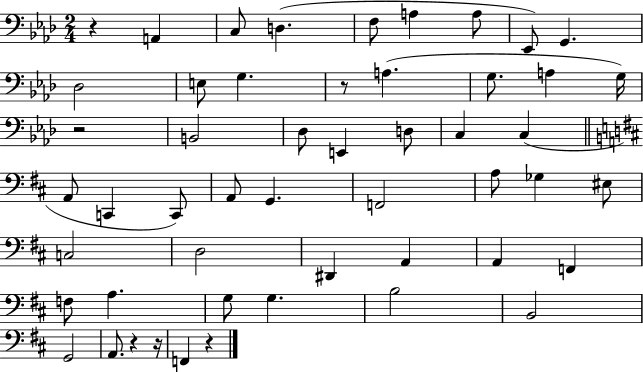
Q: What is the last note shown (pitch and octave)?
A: F2